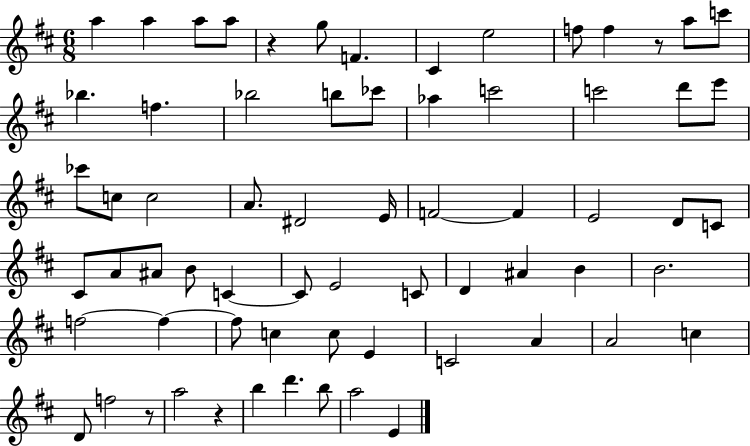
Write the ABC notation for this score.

X:1
T:
M:6/8
L:1/8
K:D
a2 a2 a a | z2 g =F3 | C2 e4 | =f =f2 z a =c' |
_b3 =f3 | _b4 =b _c' | _a2 =c'4 | =c'4 d' e' |
_c' =c =c4 | A3/2 ^D4 E/2 | =F4- =F2 | E4 D =C |
C A ^A B =C2- | =C E4 =C | D2 ^A2 B2 | B6 |
=f4- =f2- | =f =c2 =c E2 | =C4 A2 | A4 =c2 |
D =f4 z | a4 z2 | b2 d'3 b | a4 E2 |]